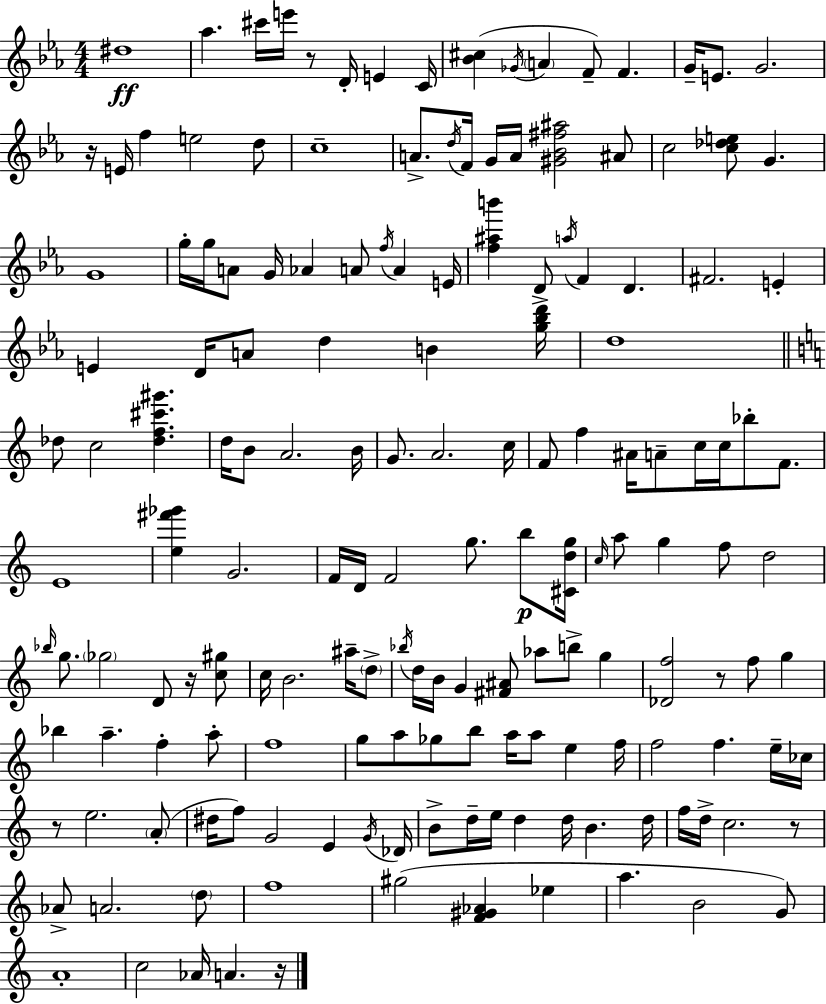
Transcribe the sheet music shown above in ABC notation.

X:1
T:
M:4/4
L:1/8
K:Cm
!ff!^d8 | a3 ^c'/2 =e'/2 z .D/2 =E2 =C/2 | ([B^c]2 {/_G/2} =A2 !tenuto!F) F3 | !tenuto!G/2 =E3/2 G6 |
z/2 =E/2 f2 =e4 d | !tenuto!c8 | !accent!=A3/2 {/d/2} F/2 G/2 =A/2 [^GB^f^a]4 ^A | c4 [c_d=e] G3 |
G8 | .g/2 g/2 =A G/2 _A2 =A {/f/2} =A2 =E/2 | [f^a=b']2 !accent!D {/=a/2} F2 D3 | ^F6 .=E2 |
=E2 D/2 =A d2 =B2 [g_bd']/2 | d8 ||
K:C
_d c4 [_df^c'^g']3 | d/2 B A6 B/2 | G3/2 A6 c/2 | F f2 ^A/2 !tenuto!=A c/2 c/2 ._b F3/2 |
E8 | [e^f'_g']2 =G6 | F/2 D/2 F4 g3/2 !p!b [^Cdg]/2 | {c/2} a g2 f d4 |
{_b/2} g3/2 _g4 D z/2 [c^g] | c/2 B6 !tenuto!^a/2 !accent!d | {/_b/2} d/2 =B/2 G2 [^F^A] _a !accent!=b g2 | [_Df]4 z f g2 |
_b2 !tenuto!a3 .f2 .a | f8 | g a _g b a/2 a e2 f/2 | f4 f3 !tenuto!e/2 _c/2 |
z e6 (.A | ^d/2 f) G4 E2 {/G/2} _D/2 | !accent!B !tenuto!d/2 e/2 d2 d/2 B3 d/2 | f/2 !accent!d/2 c6 z |
!accent!_A =A6 d | f8 | (^g4 [F^G_A]2 _e2 | a3 B4 G) |
.A8 | c4 _A/2 =A3 z/2 |]